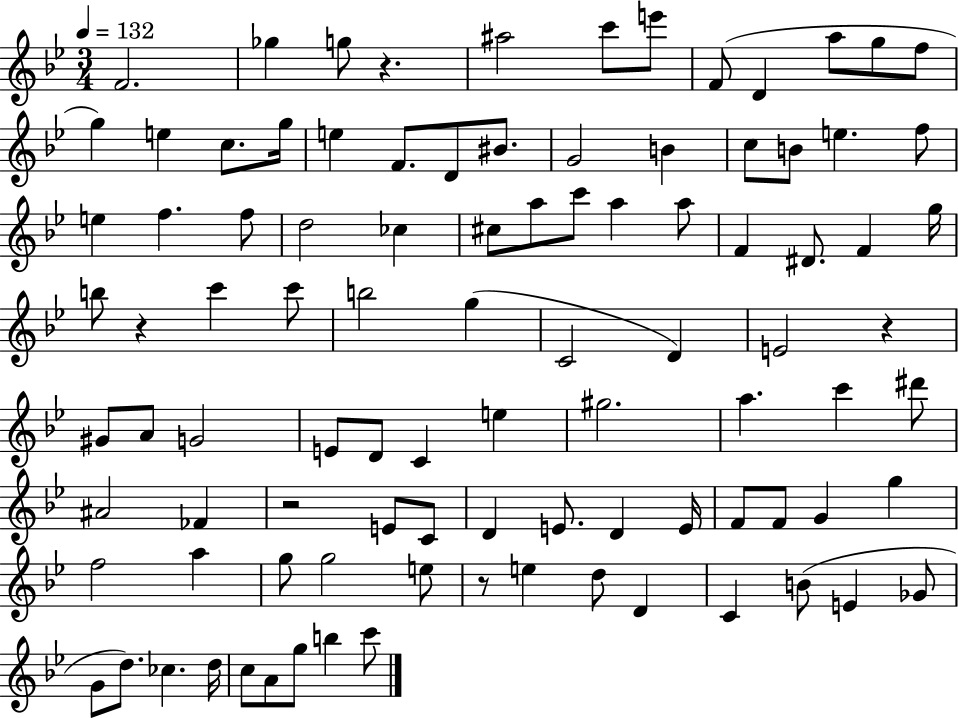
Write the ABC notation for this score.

X:1
T:
M:3/4
L:1/8
Q:1/4=132
K:Bb
F6 | _g2 =g z3 | ^a4 c' =e' | (F D2 a g f |
g2) =e2 c3/2 g/2 | =e2 F3/2 D ^B3/2 | G4 =B2 | c =B =e3 f |
=e2 f3 f | d4 _c2 | ^c a =c' a2 a | F2 ^D3/2 F2 g/2 |
=b z2 c'2 c' | =b4 (g2 | C4 D2) | =E4 z2 |
^G A =G4 | =E D C2 =e2 | ^g6 | a3 c'2 ^d' |
^A4 _F2 | z4 =E C | D2 =E3/2 D2 =E/2 | F F G2 g2 |
f4 a2 | g g4 =e | z =e2 d D2 | C2 (=B =E2 _G |
G d3/2) _c3 d/2 | c A g =b2 c' |]